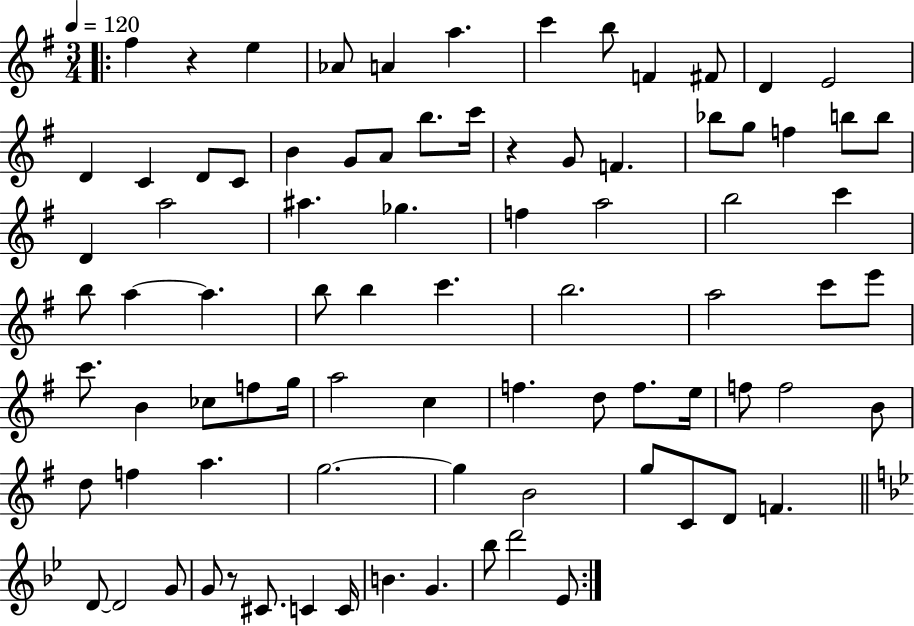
F#5/q R/q E5/q Ab4/e A4/q A5/q. C6/q B5/e F4/q F#4/e D4/q E4/h D4/q C4/q D4/e C4/e B4/q G4/e A4/e B5/e. C6/s R/q G4/e F4/q. Bb5/e G5/e F5/q B5/e B5/e D4/q A5/h A#5/q. Gb5/q. F5/q A5/h B5/h C6/q B5/e A5/q A5/q. B5/e B5/q C6/q. B5/h. A5/h C6/e E6/e C6/e. B4/q Cb5/e F5/e G5/s A5/h C5/q F5/q. D5/e F5/e. E5/s F5/e F5/h B4/e D5/e F5/q A5/q. G5/h. G5/q B4/h G5/e C4/e D4/e F4/q. D4/e D4/h G4/e G4/e R/e C#4/e. C4/q C4/s B4/q. G4/q. Bb5/e D6/h Eb4/e